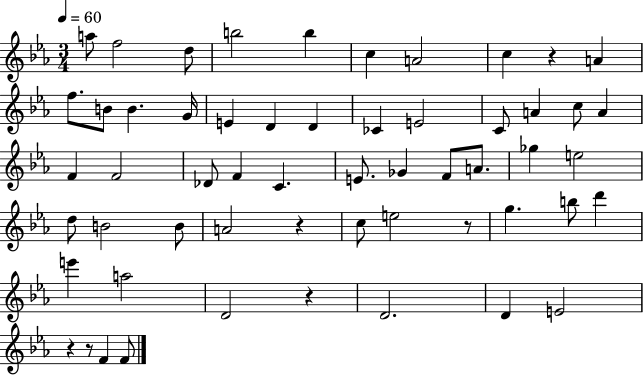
X:1
T:
M:3/4
L:1/8
Q:1/4=60
K:Eb
=a f4 d | =b4 =b2 | c2 =A4 | c2 z2 =A2 |
f3/2 =B =B3 G/2 | =E2 D2 D2 | _C2 =E4 | C =A2 c =A2 |
F2 F4 | _D F2 C3 | =E3/2 _G2 F =A3/2 | _g2 =e4 |
d =B4 =B | =A4 z2 | c =e4 z | g3 =b d'2 |
=e'2 =a4 | D4 z2 | D6 | D2 =E4 |
z2 z F2 F |]